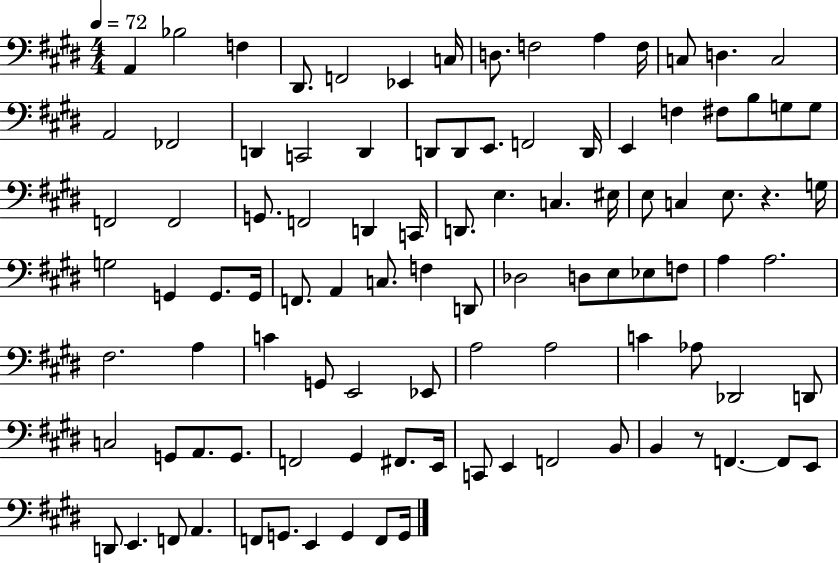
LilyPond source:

{
  \clef bass
  \numericTimeSignature
  \time 4/4
  \key e \major
  \tempo 4 = 72
  a,4 bes2 f4 | dis,8. f,2 ees,4 c16 | d8. f2 a4 f16 | c8 d4. c2 | \break a,2 fes,2 | d,4 c,2 d,4 | d,8 d,8 e,8. f,2 d,16 | e,4 f4 fis8 b8 g8 g8 | \break f,2 f,2 | g,8. f,2 d,4 c,16 | d,8. e4. c4. eis16 | e8 c4 e8. r4. g16 | \break g2 g,4 g,8. g,16 | f,8. a,4 c8. f4 d,8 | des2 d8 e8 ees8 f8 | a4 a2. | \break fis2. a4 | c'4 g,8 e,2 ees,8 | a2 a2 | c'4 aes8 des,2 d,8 | \break c2 g,8 a,8. g,8. | f,2 gis,4 fis,8. e,16 | c,8 e,4 f,2 b,8 | b,4 r8 f,4.~ f,8 e,8 | \break d,8 e,4. f,8 a,4. | f,8 g,8. e,4 g,4 f,8 g,16 | \bar "|."
}